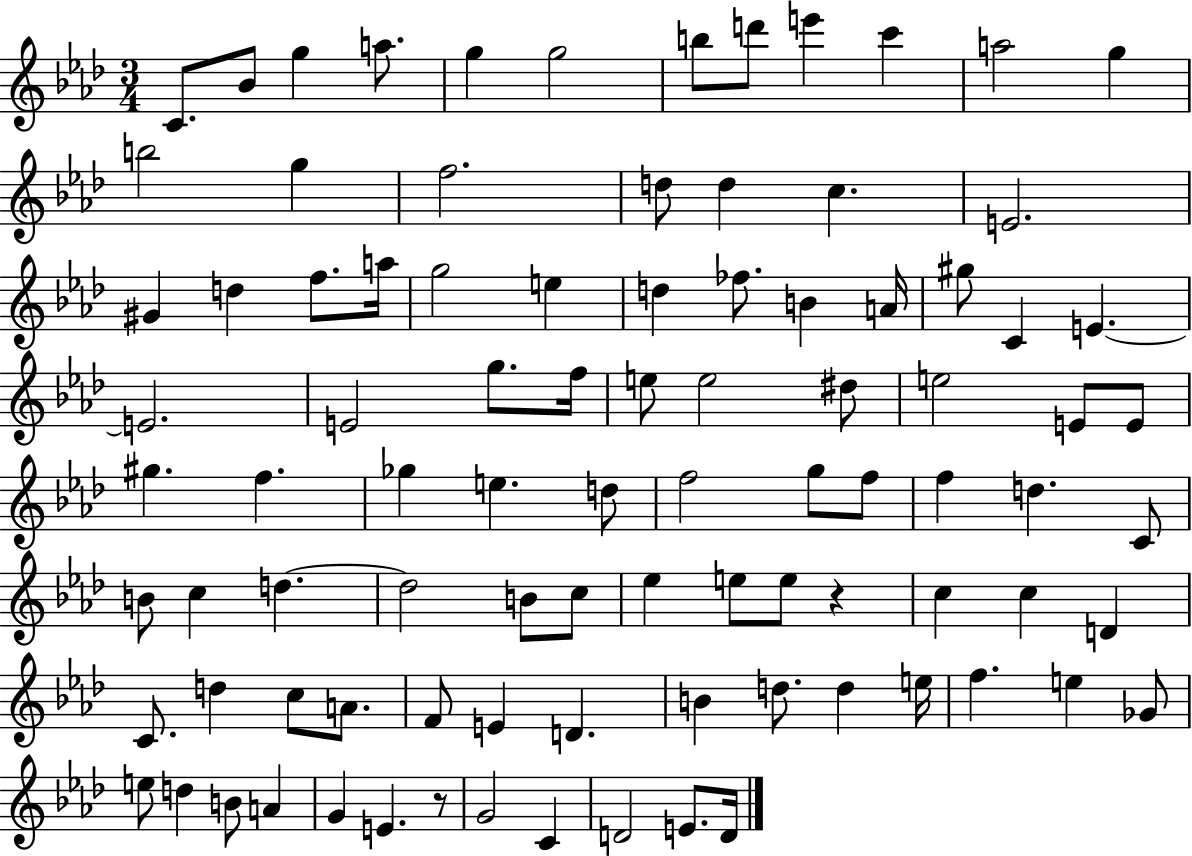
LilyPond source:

{
  \clef treble
  \numericTimeSignature
  \time 3/4
  \key aes \major
  c'8. bes'8 g''4 a''8. | g''4 g''2 | b''8 d'''8 e'''4 c'''4 | a''2 g''4 | \break b''2 g''4 | f''2. | d''8 d''4 c''4. | e'2. | \break gis'4 d''4 f''8. a''16 | g''2 e''4 | d''4 fes''8. b'4 a'16 | gis''8 c'4 e'4.~ | \break e'2. | e'2 g''8. f''16 | e''8 e''2 dis''8 | e''2 e'8 e'8 | \break gis''4. f''4. | ges''4 e''4. d''8 | f''2 g''8 f''8 | f''4 d''4. c'8 | \break b'8 c''4 d''4.~ | d''2 b'8 c''8 | ees''4 e''8 e''8 r4 | c''4 c''4 d'4 | \break c'8. d''4 c''8 a'8. | f'8 e'4 d'4. | b'4 d''8. d''4 e''16 | f''4. e''4 ges'8 | \break e''8 d''4 b'8 a'4 | g'4 e'4. r8 | g'2 c'4 | d'2 e'8. d'16 | \break \bar "|."
}